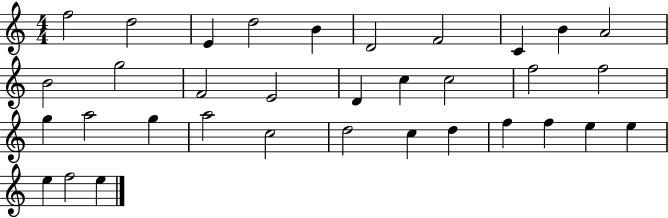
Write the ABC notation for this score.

X:1
T:
M:4/4
L:1/8
K:C
f4 d4 | E2 d4 B2 | D4 F4 | C2 B2 A4 |
B4 g4 | F4 E4 | D2 c2 c4 | f4 f4 |
g2 a4 g2 | a4 c4 | d4 c2 d2 | f2 f2 e2 e2 |
e2 f4 e2 |]